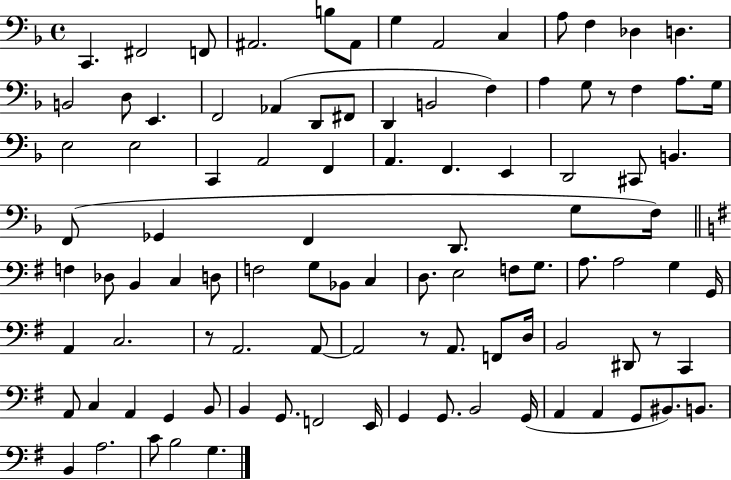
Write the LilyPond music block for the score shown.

{
  \clef bass
  \time 4/4
  \defaultTimeSignature
  \key f \major
  c,4. fis,2 f,8 | ais,2. b8 ais,8 | g4 a,2 c4 | a8 f4 des4 d4. | \break b,2 d8 e,4. | f,2 aes,4( d,8 fis,8 | d,4 b,2 f4) | a4 g8 r8 f4 a8. g16 | \break e2 e2 | c,4 a,2 f,4 | a,4. f,4. e,4 | d,2 cis,8 b,4. | \break f,8( ges,4 f,4 d,8. g8 f16) | \bar "||" \break \key g \major f4 des8 b,4 c4 d8 | f2 g8 bes,8 c4 | d8. e2 f8 g8. | a8. a2 g4 g,16 | \break a,4 c2. | r8 a,2. a,8~ | a,2 r8 a,8. f,8 d16 | b,2 dis,8 r8 c,4 | \break a,8 c4 a,4 g,4 b,8 | b,4 g,8. f,2 e,16 | g,4 g,8. b,2 g,16( | a,4 a,4 g,8 bis,8.) b,8. | \break b,4 a2. | c'8 b2 g4. | \bar "|."
}